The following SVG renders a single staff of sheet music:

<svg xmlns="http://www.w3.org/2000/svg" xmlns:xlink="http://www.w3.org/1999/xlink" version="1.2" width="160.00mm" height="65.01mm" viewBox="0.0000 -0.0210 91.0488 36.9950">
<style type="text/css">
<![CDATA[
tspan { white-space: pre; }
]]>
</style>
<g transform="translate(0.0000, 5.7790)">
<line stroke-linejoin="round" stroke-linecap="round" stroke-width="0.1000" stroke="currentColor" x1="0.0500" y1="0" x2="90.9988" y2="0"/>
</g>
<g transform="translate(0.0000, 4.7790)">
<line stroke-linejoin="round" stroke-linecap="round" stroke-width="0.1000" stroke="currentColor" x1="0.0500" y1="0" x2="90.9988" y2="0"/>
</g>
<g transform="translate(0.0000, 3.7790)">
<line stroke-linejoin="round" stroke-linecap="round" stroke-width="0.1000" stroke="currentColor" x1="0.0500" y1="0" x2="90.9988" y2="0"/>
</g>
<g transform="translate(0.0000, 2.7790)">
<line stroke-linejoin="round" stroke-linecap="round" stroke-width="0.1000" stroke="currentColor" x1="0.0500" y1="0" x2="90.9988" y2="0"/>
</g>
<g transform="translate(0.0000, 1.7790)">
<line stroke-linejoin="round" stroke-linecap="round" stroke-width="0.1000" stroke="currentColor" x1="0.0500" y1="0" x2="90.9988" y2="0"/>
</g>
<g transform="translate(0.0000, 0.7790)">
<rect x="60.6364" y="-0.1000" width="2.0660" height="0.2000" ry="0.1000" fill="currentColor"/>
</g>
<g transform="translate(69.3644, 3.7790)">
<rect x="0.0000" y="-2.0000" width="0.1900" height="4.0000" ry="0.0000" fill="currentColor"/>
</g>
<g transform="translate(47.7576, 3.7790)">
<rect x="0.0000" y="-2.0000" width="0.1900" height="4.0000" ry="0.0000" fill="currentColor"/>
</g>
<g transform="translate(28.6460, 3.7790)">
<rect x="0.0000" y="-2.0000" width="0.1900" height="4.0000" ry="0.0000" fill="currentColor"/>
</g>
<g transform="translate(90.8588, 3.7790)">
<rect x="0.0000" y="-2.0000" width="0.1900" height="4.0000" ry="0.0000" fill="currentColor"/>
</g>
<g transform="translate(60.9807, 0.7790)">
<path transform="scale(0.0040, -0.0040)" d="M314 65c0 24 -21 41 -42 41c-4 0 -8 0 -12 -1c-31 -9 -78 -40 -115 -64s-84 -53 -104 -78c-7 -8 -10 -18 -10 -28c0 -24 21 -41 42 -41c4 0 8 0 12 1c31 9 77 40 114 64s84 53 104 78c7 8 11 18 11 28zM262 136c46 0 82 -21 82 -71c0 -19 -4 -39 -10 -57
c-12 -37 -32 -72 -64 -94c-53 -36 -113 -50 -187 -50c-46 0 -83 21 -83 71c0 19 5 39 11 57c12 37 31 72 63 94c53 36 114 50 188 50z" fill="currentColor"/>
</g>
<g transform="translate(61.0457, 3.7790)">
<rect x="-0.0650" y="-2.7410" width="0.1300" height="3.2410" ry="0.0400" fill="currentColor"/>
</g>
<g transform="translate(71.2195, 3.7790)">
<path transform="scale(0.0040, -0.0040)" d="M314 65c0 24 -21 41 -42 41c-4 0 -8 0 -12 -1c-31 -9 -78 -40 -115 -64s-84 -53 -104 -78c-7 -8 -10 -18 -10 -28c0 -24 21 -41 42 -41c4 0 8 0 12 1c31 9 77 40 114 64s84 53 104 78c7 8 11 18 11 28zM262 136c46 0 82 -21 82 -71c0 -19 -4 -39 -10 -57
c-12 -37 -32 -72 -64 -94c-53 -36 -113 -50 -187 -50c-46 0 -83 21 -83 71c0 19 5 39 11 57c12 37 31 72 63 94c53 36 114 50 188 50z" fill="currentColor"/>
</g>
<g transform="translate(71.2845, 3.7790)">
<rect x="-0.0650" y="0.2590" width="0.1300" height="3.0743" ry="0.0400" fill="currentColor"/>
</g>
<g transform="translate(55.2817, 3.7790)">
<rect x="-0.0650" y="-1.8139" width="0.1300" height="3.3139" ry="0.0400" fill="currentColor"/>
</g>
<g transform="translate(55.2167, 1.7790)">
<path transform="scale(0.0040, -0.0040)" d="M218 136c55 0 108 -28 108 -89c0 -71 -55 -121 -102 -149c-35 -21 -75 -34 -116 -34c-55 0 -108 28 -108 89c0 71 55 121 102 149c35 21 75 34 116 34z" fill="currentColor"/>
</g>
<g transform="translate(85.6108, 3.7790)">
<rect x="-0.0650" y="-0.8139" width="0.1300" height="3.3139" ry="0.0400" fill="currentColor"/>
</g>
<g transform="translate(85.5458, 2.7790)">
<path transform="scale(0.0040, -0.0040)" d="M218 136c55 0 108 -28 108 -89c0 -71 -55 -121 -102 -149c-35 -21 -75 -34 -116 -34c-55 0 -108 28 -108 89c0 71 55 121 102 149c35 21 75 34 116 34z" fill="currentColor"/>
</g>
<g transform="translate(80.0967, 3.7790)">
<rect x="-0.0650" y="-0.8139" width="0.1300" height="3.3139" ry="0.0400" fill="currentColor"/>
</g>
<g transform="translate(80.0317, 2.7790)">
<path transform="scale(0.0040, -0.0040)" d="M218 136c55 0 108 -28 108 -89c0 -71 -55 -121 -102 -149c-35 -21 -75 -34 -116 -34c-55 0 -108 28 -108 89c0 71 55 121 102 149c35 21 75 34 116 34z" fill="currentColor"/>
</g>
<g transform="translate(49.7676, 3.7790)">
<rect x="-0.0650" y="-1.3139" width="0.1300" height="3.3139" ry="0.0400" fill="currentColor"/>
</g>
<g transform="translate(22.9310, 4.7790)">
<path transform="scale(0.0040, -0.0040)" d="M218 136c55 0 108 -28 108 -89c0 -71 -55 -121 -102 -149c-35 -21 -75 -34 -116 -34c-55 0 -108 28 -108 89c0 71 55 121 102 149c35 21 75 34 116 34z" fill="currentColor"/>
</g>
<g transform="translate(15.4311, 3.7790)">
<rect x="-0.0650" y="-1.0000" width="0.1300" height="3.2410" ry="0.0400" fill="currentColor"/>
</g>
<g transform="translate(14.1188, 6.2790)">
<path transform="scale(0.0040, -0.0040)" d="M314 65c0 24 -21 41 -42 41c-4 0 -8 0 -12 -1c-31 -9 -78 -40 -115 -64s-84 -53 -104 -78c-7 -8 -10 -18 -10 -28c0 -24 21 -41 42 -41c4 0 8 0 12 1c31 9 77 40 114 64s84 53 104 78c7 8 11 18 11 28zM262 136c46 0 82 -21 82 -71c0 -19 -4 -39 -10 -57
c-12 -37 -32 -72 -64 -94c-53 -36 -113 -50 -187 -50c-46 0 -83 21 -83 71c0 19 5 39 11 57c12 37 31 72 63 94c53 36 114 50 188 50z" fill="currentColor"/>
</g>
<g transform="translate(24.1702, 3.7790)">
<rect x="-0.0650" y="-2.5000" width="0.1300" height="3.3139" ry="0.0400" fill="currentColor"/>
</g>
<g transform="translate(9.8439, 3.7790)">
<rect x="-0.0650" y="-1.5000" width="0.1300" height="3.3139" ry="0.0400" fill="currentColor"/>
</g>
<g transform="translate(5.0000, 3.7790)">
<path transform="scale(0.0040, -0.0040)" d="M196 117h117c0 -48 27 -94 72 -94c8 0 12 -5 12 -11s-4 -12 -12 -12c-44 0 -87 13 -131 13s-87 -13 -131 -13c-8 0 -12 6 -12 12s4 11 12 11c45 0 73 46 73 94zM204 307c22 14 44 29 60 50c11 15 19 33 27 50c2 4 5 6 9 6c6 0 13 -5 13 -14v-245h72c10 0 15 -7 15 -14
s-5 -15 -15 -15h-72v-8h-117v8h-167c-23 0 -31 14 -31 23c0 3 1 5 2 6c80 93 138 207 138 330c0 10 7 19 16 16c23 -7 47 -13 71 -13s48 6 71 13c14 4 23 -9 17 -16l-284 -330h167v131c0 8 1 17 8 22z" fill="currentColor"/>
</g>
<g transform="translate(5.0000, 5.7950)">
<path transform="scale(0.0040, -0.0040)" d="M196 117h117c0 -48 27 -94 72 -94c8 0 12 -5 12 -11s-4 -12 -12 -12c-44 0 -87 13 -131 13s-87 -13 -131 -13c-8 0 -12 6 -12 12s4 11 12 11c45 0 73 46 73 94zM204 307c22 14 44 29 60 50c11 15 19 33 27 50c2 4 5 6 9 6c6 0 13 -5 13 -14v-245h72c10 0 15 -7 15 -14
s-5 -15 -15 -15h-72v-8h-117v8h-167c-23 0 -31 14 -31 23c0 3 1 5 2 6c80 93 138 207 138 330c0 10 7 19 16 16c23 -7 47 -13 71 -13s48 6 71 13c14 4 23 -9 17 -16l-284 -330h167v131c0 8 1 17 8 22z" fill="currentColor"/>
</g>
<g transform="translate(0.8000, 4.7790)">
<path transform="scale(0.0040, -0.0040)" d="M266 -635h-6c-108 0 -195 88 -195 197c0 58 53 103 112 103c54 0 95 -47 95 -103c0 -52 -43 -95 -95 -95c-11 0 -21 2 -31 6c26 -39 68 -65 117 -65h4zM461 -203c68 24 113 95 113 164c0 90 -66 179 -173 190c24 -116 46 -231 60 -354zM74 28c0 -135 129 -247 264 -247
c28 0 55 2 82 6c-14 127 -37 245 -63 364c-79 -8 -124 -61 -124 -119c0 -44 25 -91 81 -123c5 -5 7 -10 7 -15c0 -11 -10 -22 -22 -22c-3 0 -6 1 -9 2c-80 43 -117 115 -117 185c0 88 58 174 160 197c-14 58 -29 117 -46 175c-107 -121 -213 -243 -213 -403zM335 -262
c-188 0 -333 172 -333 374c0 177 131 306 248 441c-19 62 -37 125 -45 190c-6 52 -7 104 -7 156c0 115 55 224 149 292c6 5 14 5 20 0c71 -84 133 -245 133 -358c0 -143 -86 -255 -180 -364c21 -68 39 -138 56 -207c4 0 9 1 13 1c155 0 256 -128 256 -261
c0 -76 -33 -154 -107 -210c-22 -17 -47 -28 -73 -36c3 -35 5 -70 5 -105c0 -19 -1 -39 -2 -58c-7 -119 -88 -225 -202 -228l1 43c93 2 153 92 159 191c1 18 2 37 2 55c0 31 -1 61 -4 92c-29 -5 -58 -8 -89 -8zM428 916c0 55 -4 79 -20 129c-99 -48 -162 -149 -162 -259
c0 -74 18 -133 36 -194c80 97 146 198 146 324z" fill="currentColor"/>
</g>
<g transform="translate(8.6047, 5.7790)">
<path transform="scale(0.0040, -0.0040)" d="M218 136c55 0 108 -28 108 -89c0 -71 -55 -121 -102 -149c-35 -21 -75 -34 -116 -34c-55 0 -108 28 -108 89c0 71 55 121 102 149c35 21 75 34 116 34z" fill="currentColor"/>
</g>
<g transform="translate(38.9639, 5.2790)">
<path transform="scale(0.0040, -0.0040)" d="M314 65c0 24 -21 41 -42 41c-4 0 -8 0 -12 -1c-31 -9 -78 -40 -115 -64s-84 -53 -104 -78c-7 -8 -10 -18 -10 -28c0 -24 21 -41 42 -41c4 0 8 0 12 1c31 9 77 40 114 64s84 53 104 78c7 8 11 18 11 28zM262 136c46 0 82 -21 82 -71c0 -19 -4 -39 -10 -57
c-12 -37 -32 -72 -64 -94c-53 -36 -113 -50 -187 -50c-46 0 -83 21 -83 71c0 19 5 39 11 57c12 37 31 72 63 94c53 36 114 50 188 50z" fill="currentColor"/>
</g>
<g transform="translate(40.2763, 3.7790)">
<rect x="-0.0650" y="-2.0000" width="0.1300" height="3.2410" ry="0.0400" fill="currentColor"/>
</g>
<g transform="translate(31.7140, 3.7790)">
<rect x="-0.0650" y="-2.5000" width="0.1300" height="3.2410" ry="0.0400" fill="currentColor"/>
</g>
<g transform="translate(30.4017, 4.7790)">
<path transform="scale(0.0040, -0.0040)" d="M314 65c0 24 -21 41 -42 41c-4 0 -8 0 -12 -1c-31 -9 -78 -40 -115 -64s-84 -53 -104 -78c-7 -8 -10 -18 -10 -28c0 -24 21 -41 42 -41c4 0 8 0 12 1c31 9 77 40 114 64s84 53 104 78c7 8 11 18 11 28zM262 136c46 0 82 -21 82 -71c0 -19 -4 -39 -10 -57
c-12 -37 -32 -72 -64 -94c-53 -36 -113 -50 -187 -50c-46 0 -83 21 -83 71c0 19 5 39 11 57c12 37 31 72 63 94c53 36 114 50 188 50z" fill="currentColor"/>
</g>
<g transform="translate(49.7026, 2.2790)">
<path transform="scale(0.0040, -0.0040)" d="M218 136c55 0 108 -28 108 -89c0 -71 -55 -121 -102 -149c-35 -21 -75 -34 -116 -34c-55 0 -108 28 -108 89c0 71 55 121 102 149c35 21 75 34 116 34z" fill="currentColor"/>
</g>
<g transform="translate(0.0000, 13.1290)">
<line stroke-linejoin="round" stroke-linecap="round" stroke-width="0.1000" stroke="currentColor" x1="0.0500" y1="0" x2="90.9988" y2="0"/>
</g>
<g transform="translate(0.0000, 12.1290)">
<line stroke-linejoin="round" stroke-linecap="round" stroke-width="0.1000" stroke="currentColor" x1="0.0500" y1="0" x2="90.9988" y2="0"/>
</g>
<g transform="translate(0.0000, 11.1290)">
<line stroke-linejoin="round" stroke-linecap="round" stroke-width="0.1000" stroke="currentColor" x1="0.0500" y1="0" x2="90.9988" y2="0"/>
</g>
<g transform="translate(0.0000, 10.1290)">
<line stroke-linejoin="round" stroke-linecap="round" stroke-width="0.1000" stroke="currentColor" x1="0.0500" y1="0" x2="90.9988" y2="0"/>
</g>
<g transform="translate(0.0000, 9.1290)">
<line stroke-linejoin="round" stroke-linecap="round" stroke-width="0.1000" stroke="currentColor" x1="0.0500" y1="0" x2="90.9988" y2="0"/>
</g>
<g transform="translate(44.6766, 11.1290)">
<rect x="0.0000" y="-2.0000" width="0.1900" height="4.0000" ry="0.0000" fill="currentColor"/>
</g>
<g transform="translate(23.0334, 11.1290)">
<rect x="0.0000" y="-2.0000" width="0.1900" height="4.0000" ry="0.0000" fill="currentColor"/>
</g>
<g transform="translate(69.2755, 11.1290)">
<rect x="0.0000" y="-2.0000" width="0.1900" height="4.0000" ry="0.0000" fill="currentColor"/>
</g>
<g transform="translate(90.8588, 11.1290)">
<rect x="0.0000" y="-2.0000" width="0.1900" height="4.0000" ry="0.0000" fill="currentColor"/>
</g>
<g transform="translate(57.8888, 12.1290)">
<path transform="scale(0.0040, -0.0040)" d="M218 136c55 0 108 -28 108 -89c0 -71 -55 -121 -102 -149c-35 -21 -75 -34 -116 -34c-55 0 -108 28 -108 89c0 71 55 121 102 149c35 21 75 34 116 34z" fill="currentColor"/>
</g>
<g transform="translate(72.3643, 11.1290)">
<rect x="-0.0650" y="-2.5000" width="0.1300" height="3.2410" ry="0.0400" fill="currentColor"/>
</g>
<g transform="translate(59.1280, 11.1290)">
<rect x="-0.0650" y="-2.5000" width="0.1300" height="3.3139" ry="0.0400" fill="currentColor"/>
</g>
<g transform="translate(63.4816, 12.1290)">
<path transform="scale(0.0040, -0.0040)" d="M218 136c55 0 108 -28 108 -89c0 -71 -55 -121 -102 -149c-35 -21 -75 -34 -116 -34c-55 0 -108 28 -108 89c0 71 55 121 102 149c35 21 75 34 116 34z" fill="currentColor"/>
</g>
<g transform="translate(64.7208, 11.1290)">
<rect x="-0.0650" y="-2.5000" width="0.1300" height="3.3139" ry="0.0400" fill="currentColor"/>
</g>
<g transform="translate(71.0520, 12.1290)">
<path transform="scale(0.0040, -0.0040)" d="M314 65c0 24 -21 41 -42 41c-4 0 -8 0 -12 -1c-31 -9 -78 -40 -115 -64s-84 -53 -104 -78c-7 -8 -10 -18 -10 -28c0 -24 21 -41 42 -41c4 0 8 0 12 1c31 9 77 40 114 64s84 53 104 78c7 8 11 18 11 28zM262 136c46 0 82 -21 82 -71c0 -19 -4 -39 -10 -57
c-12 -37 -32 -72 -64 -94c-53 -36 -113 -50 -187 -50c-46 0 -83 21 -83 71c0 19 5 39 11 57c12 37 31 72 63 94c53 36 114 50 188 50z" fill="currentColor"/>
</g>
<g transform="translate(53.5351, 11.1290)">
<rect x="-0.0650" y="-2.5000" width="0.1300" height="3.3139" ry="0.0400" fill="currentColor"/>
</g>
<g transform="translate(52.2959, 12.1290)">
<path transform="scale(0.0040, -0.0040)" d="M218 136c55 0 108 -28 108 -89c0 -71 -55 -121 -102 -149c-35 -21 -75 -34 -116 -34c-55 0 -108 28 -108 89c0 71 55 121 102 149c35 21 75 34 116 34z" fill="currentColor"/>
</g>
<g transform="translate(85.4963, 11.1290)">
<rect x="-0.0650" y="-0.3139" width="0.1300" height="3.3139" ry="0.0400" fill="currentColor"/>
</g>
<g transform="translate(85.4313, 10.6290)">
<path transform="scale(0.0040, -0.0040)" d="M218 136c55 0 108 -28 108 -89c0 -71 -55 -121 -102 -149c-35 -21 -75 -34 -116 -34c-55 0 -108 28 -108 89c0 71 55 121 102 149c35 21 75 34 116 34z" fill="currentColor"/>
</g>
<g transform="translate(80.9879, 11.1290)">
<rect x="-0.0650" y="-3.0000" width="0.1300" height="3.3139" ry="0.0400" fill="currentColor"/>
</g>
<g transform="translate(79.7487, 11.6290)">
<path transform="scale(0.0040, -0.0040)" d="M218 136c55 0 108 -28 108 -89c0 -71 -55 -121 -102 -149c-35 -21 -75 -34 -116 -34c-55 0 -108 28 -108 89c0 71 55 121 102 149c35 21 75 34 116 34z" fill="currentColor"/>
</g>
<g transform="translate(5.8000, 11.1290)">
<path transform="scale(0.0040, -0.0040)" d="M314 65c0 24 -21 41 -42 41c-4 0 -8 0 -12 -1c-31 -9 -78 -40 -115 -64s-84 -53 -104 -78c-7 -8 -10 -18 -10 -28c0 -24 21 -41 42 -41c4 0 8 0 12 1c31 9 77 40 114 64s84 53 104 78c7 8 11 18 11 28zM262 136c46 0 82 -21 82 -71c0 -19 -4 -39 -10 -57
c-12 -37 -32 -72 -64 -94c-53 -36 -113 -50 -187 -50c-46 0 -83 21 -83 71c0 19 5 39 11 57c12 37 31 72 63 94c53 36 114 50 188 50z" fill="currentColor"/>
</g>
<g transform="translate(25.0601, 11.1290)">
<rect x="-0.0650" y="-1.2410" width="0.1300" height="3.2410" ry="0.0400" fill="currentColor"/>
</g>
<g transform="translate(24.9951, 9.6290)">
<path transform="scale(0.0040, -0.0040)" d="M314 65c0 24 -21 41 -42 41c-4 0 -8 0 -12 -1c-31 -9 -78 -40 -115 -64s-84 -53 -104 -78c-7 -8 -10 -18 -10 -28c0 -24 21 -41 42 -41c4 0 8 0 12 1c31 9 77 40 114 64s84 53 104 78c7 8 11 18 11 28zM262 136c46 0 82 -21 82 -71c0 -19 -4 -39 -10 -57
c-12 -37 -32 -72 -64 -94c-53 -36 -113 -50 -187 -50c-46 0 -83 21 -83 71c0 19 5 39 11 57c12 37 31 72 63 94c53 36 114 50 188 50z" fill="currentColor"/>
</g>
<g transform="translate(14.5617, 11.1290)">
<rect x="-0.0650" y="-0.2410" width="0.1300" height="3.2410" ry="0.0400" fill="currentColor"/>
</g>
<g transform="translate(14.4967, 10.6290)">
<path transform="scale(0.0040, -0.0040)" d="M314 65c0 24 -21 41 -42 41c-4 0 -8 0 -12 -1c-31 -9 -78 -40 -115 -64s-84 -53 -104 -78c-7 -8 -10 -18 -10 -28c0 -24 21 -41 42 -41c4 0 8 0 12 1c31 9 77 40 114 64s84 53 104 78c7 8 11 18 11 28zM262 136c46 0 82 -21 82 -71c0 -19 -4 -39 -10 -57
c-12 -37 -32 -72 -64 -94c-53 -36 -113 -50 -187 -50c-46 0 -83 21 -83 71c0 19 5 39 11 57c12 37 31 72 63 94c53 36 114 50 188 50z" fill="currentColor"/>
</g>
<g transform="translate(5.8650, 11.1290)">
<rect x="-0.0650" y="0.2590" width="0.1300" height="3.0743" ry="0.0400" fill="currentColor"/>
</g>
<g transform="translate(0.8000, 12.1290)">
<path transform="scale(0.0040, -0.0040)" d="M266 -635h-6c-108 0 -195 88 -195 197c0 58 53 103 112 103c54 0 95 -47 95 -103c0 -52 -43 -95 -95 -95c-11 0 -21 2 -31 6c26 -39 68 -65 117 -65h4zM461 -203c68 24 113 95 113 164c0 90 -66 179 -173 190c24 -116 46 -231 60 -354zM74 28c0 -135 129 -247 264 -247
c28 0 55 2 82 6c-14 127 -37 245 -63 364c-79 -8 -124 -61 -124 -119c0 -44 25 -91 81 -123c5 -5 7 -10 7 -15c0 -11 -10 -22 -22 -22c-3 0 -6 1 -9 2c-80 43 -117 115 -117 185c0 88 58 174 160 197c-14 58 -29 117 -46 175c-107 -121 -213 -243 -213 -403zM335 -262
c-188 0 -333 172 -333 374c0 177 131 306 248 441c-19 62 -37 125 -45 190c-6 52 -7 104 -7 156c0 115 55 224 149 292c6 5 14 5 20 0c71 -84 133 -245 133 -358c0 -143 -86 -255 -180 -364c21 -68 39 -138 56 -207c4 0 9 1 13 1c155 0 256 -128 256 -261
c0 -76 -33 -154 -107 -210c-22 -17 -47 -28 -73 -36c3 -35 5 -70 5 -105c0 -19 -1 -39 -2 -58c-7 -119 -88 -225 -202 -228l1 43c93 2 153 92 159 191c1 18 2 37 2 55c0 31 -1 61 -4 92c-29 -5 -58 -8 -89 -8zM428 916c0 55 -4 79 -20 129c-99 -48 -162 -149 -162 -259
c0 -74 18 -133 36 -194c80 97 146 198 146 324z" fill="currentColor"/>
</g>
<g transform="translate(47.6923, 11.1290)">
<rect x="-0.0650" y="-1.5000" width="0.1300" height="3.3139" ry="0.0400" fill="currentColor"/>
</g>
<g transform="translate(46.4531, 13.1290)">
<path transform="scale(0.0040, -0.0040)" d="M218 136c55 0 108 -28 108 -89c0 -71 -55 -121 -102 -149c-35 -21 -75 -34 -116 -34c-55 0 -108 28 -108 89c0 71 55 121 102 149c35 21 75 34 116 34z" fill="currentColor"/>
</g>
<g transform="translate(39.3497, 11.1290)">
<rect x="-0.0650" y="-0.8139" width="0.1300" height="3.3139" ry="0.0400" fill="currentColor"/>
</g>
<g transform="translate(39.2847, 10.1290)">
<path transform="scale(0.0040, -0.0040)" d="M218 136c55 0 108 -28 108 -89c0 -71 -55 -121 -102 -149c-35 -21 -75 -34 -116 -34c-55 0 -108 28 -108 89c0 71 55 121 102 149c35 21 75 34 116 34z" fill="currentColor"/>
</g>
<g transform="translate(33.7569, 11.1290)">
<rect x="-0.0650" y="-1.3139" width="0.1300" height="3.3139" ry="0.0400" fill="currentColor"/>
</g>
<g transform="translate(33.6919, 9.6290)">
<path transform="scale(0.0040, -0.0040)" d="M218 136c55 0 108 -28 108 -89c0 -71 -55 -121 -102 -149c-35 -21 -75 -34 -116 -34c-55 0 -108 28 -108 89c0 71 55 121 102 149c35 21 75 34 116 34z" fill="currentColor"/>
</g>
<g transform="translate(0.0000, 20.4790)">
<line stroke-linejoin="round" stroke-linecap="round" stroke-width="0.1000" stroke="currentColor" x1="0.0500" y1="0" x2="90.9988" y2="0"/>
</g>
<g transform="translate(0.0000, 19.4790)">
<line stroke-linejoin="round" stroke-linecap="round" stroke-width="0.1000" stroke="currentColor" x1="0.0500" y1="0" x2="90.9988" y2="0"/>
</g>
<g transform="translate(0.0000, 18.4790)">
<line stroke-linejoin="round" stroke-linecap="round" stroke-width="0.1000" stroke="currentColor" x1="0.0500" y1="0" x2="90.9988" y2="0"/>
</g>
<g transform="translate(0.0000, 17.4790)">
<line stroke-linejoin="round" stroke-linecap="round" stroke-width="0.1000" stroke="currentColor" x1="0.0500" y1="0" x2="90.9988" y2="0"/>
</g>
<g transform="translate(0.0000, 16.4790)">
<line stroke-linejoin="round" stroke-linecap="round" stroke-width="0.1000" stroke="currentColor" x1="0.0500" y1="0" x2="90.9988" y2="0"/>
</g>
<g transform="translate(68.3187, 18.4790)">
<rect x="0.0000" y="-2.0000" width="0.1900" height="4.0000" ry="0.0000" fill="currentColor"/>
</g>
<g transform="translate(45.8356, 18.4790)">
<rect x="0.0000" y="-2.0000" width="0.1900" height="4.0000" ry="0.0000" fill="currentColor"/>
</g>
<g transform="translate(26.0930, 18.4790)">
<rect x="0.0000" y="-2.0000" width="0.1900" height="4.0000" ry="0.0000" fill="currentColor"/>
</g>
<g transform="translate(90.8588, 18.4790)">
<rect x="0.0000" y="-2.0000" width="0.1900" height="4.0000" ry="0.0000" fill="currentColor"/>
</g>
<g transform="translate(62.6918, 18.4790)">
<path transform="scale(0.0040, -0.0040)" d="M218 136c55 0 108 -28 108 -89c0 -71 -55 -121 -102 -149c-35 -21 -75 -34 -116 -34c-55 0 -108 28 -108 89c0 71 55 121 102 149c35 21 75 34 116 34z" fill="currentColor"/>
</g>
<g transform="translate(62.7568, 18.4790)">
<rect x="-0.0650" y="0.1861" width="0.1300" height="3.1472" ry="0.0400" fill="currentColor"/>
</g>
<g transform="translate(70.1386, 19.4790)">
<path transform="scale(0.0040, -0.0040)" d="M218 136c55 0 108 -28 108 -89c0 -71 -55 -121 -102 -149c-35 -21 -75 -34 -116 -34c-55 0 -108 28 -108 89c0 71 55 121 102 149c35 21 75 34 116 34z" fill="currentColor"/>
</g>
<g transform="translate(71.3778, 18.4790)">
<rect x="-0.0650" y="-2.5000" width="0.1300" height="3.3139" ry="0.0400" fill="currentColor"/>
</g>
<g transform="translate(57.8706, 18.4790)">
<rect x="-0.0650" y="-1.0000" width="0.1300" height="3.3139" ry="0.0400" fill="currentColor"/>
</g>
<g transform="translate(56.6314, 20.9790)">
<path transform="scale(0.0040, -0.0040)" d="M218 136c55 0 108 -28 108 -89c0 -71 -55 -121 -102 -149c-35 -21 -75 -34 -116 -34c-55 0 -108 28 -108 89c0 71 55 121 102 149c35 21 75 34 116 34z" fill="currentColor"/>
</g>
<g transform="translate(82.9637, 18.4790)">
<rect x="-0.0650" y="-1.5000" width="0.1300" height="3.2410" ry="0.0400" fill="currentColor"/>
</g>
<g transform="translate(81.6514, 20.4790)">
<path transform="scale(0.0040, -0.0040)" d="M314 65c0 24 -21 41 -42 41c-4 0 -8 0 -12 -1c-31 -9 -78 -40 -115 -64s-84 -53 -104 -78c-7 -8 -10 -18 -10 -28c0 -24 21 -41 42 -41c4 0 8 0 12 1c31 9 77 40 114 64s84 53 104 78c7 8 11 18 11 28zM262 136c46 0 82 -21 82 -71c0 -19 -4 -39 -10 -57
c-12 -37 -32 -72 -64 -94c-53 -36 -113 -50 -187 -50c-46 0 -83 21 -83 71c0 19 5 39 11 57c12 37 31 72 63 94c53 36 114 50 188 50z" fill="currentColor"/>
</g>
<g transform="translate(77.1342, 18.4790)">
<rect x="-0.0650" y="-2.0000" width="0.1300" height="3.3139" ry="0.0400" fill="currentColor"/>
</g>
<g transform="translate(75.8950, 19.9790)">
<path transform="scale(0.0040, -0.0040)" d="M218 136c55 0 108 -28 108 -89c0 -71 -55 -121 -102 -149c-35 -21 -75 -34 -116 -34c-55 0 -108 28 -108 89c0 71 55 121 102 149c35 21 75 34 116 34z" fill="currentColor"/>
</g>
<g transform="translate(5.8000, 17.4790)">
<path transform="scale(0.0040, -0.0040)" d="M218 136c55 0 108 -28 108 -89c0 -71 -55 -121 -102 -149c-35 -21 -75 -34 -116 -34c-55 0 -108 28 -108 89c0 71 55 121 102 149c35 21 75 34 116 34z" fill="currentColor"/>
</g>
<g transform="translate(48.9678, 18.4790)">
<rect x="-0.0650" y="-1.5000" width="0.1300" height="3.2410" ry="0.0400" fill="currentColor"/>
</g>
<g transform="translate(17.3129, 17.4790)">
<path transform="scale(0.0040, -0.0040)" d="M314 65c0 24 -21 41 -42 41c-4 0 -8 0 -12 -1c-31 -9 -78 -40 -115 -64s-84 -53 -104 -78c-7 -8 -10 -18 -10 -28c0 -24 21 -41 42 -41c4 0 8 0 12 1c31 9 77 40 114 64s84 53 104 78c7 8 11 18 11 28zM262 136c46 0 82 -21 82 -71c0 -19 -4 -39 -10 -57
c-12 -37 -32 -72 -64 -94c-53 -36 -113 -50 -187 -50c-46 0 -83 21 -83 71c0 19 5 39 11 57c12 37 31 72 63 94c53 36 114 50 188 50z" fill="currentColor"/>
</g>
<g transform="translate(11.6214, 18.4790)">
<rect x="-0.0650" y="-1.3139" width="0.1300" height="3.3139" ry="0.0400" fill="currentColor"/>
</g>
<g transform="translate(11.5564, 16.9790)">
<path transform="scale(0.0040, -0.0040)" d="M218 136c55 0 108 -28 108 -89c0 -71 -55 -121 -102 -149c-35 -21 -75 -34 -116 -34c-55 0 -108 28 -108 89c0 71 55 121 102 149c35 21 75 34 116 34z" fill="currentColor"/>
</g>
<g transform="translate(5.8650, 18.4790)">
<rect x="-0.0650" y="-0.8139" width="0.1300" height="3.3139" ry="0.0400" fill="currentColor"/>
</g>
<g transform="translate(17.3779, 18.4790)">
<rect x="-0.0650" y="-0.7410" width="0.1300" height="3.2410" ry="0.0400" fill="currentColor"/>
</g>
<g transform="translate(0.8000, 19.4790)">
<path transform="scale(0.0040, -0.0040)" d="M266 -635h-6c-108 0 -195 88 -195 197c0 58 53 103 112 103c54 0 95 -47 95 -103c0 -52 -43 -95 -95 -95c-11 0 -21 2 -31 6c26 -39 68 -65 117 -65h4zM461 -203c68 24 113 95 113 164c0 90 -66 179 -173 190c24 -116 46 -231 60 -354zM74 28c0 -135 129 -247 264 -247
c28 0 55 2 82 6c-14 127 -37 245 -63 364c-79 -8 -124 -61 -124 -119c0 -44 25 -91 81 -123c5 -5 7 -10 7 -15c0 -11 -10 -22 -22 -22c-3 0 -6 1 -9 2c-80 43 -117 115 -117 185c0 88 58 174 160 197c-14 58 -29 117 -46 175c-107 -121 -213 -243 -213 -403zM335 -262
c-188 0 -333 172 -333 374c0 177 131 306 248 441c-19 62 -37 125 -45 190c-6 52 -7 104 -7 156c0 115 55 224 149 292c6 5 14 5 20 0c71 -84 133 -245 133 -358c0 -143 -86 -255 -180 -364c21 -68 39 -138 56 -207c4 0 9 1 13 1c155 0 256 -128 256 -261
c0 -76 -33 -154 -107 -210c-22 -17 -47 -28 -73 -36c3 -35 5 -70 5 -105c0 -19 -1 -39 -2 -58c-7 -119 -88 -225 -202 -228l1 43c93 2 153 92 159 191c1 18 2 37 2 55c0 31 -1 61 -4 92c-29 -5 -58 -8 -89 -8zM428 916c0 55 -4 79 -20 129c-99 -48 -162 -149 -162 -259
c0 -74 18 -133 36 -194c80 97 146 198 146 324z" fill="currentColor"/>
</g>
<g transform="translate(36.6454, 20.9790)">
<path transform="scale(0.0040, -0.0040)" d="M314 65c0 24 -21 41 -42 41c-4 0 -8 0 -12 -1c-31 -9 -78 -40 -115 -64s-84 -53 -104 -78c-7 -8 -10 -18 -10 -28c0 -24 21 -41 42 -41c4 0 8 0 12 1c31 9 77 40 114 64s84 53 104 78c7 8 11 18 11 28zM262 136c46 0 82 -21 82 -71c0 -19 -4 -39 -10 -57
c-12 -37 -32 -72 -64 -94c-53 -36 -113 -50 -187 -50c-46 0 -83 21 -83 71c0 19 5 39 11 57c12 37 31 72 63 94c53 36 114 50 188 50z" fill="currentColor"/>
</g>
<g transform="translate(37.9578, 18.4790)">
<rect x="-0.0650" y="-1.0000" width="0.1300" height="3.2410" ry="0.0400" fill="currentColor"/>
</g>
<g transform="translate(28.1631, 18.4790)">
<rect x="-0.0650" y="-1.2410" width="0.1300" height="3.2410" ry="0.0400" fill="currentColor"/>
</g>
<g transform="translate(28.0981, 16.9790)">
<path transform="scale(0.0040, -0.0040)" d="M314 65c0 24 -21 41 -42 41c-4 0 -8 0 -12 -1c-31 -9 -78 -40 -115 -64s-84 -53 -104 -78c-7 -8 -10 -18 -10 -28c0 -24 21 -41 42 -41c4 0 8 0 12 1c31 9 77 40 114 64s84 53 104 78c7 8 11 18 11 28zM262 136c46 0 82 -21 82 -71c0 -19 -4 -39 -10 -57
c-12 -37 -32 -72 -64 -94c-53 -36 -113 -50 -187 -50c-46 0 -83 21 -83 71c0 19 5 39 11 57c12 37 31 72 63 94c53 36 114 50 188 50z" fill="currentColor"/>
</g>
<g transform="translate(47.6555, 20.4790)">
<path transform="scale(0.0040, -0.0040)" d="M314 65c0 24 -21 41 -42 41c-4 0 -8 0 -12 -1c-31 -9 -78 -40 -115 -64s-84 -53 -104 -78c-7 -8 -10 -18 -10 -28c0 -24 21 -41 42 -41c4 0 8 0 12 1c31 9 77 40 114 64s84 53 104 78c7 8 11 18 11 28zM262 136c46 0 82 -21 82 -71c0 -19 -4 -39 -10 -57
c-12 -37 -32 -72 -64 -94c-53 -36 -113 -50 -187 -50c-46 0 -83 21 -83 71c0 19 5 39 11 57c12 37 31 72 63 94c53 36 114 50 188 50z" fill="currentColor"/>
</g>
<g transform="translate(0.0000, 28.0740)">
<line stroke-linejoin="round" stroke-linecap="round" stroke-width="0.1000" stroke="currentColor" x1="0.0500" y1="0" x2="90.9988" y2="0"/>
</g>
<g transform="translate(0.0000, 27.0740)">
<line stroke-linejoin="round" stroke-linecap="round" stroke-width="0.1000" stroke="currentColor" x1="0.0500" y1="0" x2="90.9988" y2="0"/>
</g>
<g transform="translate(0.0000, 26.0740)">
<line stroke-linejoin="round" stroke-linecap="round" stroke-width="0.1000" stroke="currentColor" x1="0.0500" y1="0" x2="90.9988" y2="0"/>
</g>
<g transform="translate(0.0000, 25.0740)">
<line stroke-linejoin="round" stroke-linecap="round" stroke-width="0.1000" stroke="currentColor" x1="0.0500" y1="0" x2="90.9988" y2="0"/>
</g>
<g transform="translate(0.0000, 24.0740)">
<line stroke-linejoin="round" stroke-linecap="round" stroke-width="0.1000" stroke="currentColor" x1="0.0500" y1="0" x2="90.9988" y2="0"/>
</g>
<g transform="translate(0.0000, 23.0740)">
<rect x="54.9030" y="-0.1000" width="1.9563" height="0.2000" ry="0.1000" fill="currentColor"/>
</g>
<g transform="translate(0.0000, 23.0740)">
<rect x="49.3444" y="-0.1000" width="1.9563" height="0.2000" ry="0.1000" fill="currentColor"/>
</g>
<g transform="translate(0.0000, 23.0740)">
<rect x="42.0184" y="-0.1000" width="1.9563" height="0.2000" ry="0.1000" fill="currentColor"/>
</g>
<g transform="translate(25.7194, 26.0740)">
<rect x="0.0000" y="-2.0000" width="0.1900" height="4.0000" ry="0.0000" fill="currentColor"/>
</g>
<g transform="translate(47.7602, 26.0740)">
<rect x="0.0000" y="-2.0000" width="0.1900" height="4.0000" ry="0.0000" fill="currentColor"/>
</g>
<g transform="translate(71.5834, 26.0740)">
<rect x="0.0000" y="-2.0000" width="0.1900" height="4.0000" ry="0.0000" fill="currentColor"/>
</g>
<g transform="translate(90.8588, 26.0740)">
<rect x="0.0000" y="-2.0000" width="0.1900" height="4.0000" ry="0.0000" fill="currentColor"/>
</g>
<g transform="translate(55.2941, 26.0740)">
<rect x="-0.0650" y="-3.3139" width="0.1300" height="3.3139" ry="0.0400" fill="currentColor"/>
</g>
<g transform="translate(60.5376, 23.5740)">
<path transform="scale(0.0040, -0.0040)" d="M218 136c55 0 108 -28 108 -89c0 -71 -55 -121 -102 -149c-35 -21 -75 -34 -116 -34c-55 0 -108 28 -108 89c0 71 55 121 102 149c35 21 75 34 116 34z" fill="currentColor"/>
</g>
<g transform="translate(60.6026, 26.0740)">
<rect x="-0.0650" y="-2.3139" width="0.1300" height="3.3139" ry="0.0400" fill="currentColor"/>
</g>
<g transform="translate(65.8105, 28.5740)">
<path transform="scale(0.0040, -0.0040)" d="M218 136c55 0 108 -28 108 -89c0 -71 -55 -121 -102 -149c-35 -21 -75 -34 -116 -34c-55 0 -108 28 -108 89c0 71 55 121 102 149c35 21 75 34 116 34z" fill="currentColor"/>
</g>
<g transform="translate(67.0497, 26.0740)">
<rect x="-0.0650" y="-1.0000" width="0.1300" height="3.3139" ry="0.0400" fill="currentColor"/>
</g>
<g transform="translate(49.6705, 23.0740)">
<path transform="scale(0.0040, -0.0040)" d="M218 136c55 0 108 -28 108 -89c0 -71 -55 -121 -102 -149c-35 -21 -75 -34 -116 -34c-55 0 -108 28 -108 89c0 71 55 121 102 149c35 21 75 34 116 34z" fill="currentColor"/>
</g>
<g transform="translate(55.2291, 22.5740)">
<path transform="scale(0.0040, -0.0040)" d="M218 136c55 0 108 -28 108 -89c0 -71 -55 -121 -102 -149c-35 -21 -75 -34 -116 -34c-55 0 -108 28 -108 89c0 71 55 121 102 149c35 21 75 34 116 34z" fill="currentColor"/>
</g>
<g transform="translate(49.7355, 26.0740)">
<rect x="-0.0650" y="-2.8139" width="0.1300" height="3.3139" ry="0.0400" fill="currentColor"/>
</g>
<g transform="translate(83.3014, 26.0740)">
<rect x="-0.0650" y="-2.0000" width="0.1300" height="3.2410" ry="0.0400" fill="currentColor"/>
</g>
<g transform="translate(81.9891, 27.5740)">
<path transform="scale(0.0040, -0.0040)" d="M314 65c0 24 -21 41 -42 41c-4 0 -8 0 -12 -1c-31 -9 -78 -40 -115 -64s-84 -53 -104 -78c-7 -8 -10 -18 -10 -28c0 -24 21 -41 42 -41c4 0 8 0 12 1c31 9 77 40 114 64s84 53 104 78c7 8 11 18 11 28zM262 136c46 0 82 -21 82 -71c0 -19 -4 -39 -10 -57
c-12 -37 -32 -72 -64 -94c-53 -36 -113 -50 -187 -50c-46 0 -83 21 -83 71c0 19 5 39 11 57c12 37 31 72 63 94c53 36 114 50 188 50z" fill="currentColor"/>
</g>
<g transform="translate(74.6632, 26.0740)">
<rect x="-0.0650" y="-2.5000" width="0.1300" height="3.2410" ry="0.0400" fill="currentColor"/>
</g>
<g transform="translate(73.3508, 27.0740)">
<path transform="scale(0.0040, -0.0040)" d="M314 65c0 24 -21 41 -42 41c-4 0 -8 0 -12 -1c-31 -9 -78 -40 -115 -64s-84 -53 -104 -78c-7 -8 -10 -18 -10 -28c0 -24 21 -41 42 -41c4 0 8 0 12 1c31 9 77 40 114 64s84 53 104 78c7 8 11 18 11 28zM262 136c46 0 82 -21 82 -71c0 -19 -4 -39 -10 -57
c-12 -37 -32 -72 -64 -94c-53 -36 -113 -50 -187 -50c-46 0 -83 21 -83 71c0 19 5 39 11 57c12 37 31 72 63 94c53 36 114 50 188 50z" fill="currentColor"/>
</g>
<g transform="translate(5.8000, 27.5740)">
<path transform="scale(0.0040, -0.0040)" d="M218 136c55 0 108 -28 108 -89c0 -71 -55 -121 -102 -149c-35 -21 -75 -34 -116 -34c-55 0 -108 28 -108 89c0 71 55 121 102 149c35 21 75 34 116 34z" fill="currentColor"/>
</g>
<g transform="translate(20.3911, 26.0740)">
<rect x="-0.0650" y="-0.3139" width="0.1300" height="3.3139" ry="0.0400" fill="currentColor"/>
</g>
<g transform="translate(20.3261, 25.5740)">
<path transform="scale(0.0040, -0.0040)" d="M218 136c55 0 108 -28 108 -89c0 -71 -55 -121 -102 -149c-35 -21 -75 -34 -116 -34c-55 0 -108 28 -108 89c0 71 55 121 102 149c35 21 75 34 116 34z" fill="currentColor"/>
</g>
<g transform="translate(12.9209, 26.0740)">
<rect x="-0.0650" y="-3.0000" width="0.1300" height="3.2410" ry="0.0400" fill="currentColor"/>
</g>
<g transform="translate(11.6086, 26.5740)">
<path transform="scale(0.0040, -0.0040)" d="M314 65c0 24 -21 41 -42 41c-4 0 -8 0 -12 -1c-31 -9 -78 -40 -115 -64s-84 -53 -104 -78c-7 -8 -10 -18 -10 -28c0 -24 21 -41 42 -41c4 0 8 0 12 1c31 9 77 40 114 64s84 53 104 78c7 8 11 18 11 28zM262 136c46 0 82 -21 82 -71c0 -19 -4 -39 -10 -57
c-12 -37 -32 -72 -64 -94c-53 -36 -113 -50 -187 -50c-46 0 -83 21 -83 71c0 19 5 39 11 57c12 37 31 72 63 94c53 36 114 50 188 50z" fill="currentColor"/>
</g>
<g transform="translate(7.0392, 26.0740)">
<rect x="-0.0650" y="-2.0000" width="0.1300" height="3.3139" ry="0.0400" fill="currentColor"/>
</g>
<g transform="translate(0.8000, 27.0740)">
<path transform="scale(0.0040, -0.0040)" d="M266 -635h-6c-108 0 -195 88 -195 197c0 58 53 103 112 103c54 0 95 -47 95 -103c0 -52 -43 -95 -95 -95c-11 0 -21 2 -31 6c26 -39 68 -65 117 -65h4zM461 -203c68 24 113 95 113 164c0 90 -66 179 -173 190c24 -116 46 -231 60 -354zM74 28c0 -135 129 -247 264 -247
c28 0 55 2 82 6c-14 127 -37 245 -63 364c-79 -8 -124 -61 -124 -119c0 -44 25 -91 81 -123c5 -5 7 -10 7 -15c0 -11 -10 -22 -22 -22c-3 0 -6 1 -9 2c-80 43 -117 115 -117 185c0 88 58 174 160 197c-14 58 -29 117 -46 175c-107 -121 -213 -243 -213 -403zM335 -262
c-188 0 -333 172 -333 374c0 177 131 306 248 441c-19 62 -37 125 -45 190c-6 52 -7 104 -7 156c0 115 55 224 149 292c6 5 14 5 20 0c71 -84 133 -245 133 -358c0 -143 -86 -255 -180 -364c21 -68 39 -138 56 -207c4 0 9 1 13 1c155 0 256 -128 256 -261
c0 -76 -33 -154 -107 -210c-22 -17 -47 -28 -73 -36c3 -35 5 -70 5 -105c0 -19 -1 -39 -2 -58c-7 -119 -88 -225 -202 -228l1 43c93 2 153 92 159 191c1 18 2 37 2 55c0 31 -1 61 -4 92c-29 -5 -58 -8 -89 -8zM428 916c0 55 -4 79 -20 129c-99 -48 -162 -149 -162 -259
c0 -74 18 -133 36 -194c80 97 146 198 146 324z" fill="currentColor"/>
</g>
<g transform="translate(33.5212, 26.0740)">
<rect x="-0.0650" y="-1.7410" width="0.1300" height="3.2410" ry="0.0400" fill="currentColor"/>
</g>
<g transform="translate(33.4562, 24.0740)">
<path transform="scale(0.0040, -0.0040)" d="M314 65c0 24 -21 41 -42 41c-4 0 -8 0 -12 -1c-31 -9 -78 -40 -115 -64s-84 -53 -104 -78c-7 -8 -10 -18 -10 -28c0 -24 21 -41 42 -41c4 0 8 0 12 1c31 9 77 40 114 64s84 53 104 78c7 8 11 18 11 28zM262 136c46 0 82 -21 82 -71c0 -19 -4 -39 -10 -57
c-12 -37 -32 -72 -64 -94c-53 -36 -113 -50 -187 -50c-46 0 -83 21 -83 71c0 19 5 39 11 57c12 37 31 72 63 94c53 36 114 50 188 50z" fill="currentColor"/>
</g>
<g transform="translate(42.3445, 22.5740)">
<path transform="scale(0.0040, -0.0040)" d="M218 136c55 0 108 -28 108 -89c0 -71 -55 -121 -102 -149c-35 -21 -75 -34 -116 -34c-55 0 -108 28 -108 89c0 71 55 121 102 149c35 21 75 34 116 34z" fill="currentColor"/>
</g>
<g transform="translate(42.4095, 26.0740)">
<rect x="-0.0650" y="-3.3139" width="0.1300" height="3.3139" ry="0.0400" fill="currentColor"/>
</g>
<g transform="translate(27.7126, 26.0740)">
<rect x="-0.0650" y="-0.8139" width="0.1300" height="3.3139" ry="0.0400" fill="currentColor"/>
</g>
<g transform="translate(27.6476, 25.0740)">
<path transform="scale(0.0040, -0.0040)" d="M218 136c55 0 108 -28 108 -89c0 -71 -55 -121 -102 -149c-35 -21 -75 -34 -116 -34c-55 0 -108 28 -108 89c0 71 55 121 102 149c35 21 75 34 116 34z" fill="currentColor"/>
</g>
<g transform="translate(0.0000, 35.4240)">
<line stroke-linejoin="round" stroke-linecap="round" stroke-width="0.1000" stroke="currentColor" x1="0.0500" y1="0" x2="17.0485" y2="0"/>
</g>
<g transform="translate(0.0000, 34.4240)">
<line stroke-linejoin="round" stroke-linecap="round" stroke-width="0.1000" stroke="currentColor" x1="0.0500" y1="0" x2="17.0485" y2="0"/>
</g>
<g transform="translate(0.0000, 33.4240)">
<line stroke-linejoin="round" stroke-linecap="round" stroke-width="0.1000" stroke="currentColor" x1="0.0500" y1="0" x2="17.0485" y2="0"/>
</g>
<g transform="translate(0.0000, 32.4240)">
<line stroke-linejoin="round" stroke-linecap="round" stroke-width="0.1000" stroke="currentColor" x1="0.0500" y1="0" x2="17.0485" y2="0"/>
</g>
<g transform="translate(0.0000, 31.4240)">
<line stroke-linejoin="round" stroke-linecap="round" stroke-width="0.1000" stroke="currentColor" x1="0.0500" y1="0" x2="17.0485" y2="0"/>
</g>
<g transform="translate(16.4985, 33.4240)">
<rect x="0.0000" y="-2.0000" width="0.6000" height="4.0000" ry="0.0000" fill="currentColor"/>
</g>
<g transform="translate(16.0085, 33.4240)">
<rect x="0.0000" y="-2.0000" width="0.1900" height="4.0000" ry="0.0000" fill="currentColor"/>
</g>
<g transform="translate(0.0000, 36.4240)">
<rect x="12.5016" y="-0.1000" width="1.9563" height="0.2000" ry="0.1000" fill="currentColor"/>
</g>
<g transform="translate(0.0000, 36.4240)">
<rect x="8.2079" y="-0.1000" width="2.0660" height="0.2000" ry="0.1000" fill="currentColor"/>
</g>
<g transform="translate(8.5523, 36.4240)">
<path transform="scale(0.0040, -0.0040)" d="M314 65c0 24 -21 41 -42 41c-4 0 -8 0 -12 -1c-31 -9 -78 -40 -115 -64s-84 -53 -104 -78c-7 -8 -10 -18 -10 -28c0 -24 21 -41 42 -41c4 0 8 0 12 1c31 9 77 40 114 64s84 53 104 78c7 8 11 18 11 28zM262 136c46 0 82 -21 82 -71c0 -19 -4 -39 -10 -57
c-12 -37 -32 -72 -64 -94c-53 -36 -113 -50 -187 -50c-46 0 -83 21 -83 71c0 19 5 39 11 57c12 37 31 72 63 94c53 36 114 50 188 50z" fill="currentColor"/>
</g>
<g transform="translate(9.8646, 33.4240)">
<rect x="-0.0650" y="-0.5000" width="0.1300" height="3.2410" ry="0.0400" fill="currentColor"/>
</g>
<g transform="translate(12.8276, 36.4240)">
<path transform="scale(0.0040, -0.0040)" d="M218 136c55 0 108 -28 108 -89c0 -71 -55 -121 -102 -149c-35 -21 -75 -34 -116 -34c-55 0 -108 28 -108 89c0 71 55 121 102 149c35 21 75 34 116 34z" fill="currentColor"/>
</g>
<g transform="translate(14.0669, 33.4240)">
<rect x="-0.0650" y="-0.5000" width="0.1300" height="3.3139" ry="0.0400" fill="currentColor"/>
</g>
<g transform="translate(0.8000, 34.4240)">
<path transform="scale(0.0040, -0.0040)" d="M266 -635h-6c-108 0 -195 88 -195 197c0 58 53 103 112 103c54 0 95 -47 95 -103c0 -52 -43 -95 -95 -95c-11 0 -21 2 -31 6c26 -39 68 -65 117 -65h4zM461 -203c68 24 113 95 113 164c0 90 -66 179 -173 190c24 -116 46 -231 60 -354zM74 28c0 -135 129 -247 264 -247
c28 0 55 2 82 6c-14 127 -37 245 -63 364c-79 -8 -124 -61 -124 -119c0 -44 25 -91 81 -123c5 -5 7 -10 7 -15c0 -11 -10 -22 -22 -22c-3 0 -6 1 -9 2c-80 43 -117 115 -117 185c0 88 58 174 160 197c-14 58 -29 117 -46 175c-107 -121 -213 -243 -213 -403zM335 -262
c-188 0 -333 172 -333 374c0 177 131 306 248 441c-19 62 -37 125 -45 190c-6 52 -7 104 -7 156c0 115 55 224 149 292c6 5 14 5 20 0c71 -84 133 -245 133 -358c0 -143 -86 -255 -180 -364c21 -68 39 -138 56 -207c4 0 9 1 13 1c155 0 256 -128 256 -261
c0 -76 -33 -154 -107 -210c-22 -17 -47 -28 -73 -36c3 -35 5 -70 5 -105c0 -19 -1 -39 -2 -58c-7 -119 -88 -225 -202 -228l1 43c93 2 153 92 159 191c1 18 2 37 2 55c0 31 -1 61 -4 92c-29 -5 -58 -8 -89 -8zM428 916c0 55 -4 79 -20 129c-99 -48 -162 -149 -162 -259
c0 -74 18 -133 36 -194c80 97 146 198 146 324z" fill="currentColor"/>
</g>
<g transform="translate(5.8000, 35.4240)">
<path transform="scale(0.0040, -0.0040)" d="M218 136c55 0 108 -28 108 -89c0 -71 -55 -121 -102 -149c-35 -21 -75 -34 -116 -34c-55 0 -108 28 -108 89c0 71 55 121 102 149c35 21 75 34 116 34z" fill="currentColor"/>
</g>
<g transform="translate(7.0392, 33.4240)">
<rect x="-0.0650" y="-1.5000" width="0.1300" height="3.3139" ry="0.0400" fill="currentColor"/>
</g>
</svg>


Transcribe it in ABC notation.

X:1
T:
M:4/4
L:1/8
K:C
E2 D4 G2 | G4 F4 | e2 f2 a4 | B4 d2 d2 |
B4 c4 | e4 e2 d2 | E2 G2 G2 G2 | G4 A2 c2 |
d2 e2 d4 | e4 D4 | E4 D2 B2 | G2 F2 E4 |
F2 A4 c2 | d2 f4 b2 | a2 b2 g2 D2 | G4 F4 |
E2 C4 C2 |]